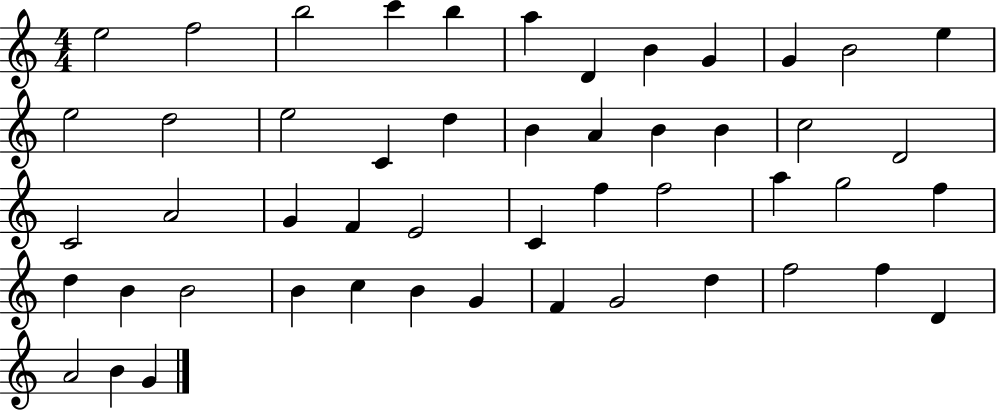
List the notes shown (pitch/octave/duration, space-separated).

E5/h F5/h B5/h C6/q B5/q A5/q D4/q B4/q G4/q G4/q B4/h E5/q E5/h D5/h E5/h C4/q D5/q B4/q A4/q B4/q B4/q C5/h D4/h C4/h A4/h G4/q F4/q E4/h C4/q F5/q F5/h A5/q G5/h F5/q D5/q B4/q B4/h B4/q C5/q B4/q G4/q F4/q G4/h D5/q F5/h F5/q D4/q A4/h B4/q G4/q